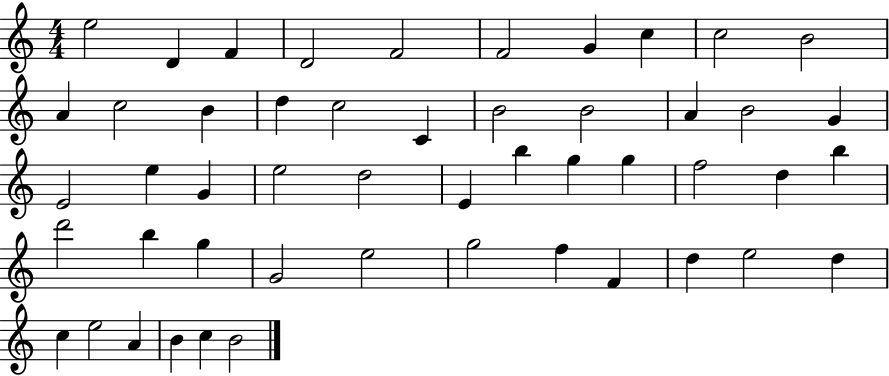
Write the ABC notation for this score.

X:1
T:
M:4/4
L:1/8
K:C
e4 D2 F2 | D4 F4 | F4 G2 c2 | c4 B4 |
A2 c4 B2 | d2 c4 C2 | B4 B4 | A2 B4 G2 |
E4 e2 G2 | e4 d4 | E2 b2 g2 g2 | f4 d2 b2 |
d'4 b2 g2 | G4 e4 | g4 f2 F2 | d2 e4 d2 |
c2 e4 A2 | B2 c2 B4 |]